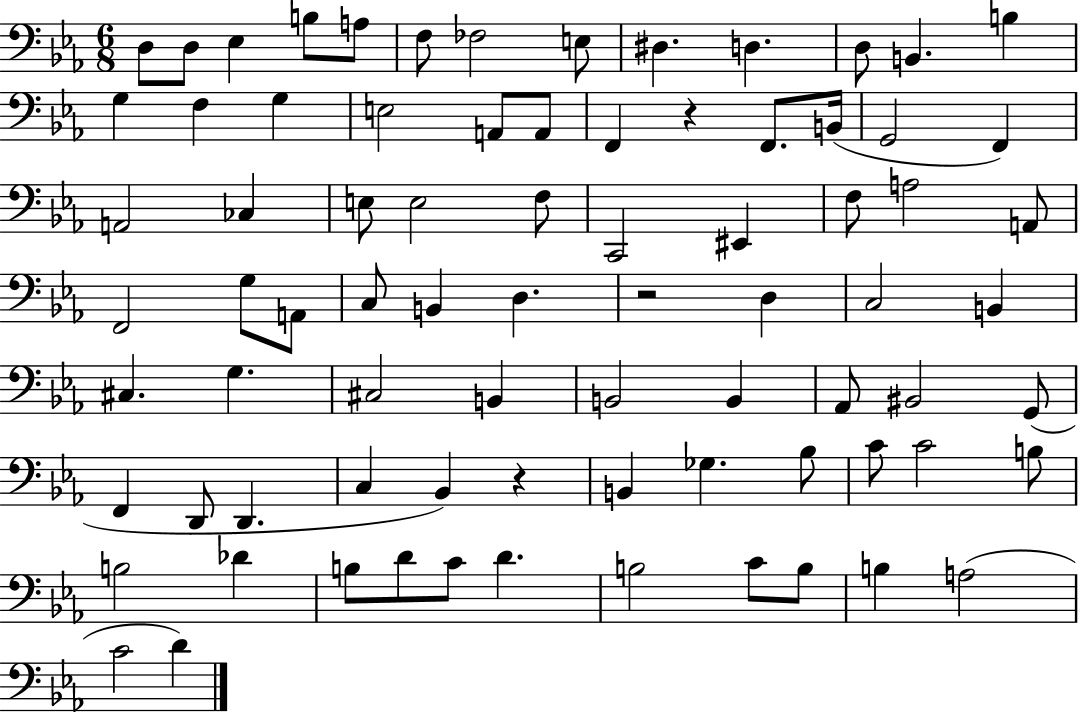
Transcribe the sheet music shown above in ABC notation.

X:1
T:
M:6/8
L:1/8
K:Eb clef=bass
D, D, E,2 =B, =A, | F, _F,4 =E, | ^D,3 =D,3 | D, =B,,3 =B,2 |
G,2 F,2 G,2 | =E,4 =A,, =A,, | F,,2 z2 F,,3/2 (=B,,/2 | G,,4 F,,2) |
=A,,4 _C,2 | =E, =E,4 F, | C,,4 ^E,,2 | F, =A,4 =A,, |
F,,4 G, =A,, | C, =B,,2 D,3 | z4 D,2 | C,4 =B,,2 |
^C,3 G,3 | ^C,4 =B,,2 | =B,,4 =B,,2 | A,, ^B,,4 (G,, |
F,,2 D,, D,,3 | C,2 B,,2) z2 | =B,,2 _G,3 _B, | C C4 =B, |
=B,4 _D2 | =B, D C D3 | =B,4 C =B, | =B,2 (=A,4 |
C4 D2) |]